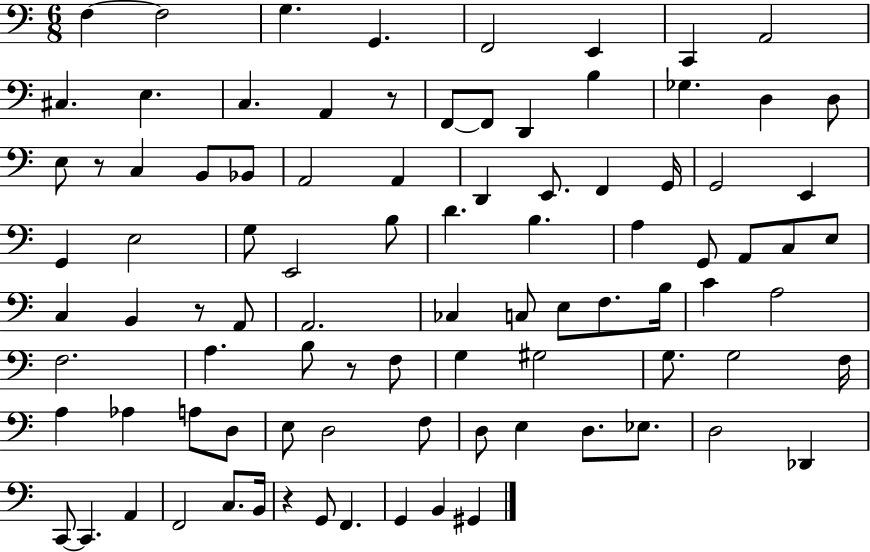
X:1
T:
M:6/8
L:1/8
K:C clef=bass
F,2- F,4 | G,3 G,,3 | F,,4 E,,2 | C,,2 A,,4 |
^C,3 E,3 | C,3 A,,2 z | F,,- F,, D,,2 B,2 | _G,3 D,2 D, |
E, z C,2 B,, _B,, | A,,4 A,,2 | D,,2 E,,3/2 F,,2 G,,/2 | G,,4 E,,2 |
G,,2 E,4 | G, E,,4 B, | D3 B,3 | A,2 G,, A,, C, E, |
C,2 B,,2 z A,, | A,,6 | _C,2 =C, E, F,3/2 B,/2 | C2 A,4 |
F,6 | A,3 B, z F, | G,2 ^G,4 | G,3/2 G,4 F,/2 |
A,2 _A,2 =A, D, | E, D,4 F, | D, E,2 D,3/2 _E,3/2 | D,4 _D,,2 |
C,,- C,,3 A,,2 | F,,4 C,3/2 B,,/2 | z2 G,, F,,3 | G,,2 B,,2 ^G,,2 |]